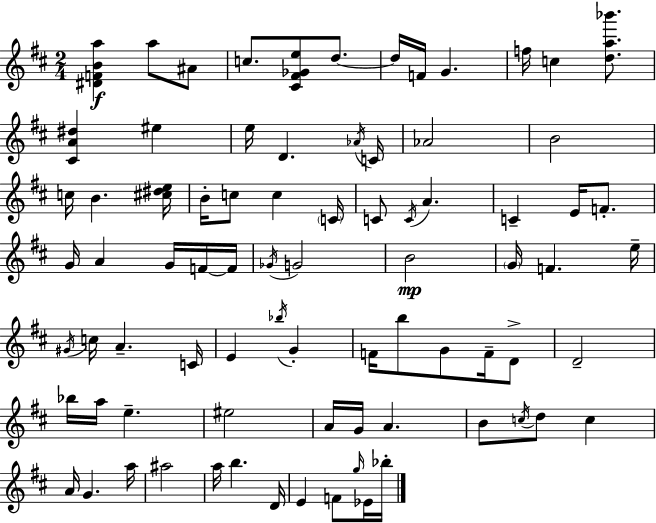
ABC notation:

X:1
T:
M:2/4
L:1/8
K:D
!f![^D=FBa]2 a ^A | =c3/2 [^CF_Ge] d3/2- | d/2 =F/2 G3 | =f/2 =c2 [da_b']3/2 |
[CA^d]2 ^e2 | e/2 D3 {/_A/2} =C/2 | _A4 | B4 |
=c/2 B3 [^c^de]/2 | .B/2 =c =c2 =C/2 | =C {/=C/2} A3 | !tenuto!=C2 E/2 .=F3/2 |
G/2 A2 G/2 =F/2- =F/2 | {/_G/2} =G4 | !mp!B4 | G/2 =F3 !tenuto!e/2 |
{/^G/2} =c/2 !tenuto!A3 =C/2 | E2 {/_b/2} .G2 | =F/2 b G !tenuto!=F/2 !accent!D | !tenuto!D4 |
_b/2 a/2 !tenuto!e3 | ^e4 | A/2 G/2 A3 | B {/=c/2} d =c2 |
A/2 G3 a/2 | ^a4 | a/2 b3 D/2 | E2 =F {g/2} _E/2 ._b/2 |]